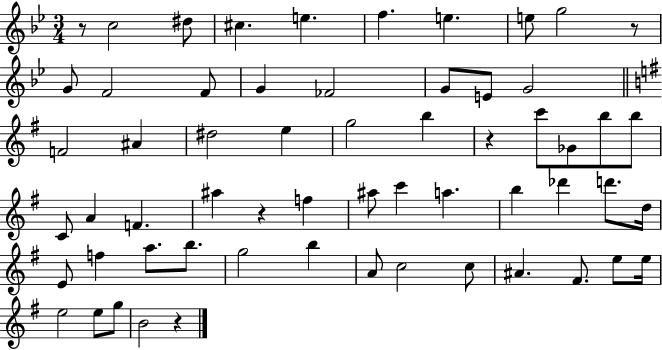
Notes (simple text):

R/e C5/h D#5/e C#5/q. E5/q. F5/q. E5/q. E5/e G5/h R/e G4/e F4/h F4/e G4/q Fb4/h G4/e E4/e G4/h F4/h A#4/q D#5/h E5/q G5/h B5/q R/q C6/e Gb4/e B5/e B5/e C4/e A4/q F4/q. A#5/q R/q F5/q A#5/e C6/q A5/q. B5/q Db6/q D6/e. D5/s E4/e F5/q A5/e. B5/e. G5/h B5/q A4/e C5/h C5/e A#4/q. F#4/e. E5/e E5/s E5/h E5/e G5/e B4/h R/q